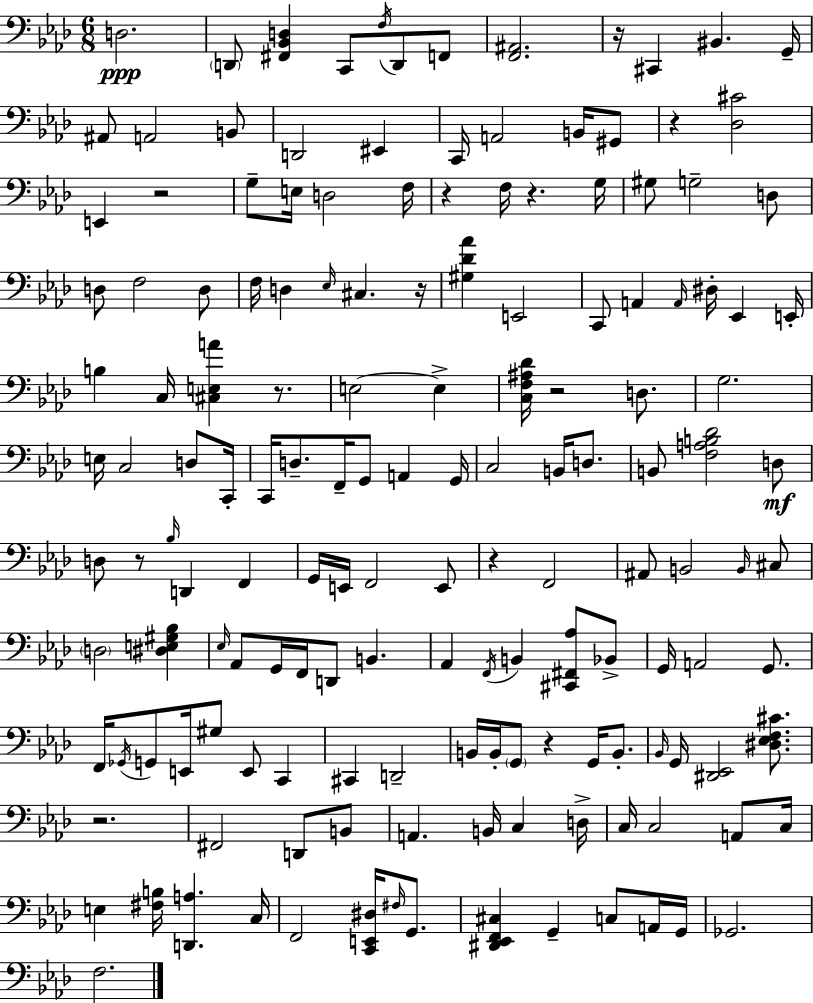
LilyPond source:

{
  \clef bass
  \numericTimeSignature
  \time 6/8
  \key f \minor
  d2.\ppp | \parenthesize d,8 <fis, bes, d>4 c,8 \acciaccatura { f16 } d,8 f,8 | <f, ais,>2. | r16 cis,4 bis,4. g,16-- | \break ais,8 a,2 b,8 | d,2 eis,4 | c,16 a,2 b,16 gis,8 | r4 <des cis'>2 | \break e,4 r2 | g8-- e16 d2 f16 | r4 f16 r4. g16 | gis8 g2-- d8 | \break d8 f2 d8 | f16 d4 \grace { ees16 } cis4. r16 | <gis des' aes'>4 e,2 | c,8 a,4 \grace { a,16 } dis16-. ees,4 e,16-. | \break b4 c16 <cis e a'>4 r8. | e2~ e4-> | <c f ais des'>16 r2 d8. | g2. | \break e16 c2 d8 c,16-. | c,16 d8.-- f,16-- g,8 a,4 g,16 | c2 b,16 d8. | b,8 <f a b des'>2 d8\mf | \break d8 r8 \grace { bes16 } d,4 f,4 | g,16 e,16 f,2 e,8 | r4 f,2 | ais,8 b,2 \grace { b,16 } cis8 | \break \parenthesize d2 <dis e gis bes>4 | \grace { ees16 } aes,8 g,16 f,16 d,8 b,4. | aes,4 \acciaccatura { f,16 } b,4 <cis, fis, aes>8 bes,8-> | g,16 a,2 g,8. | \break f,16 \acciaccatura { ges,16 } g,8 e,16 gis8 e,8 c,4 | cis,4 d,2-- | b,16 b,16-. \parenthesize g,8 r4 g,16 b,8.-. | \grace { bes,16 } g,16 <dis, ees,>2 <dis ees f cis'>8. | \break r2. | fis,2 d,8 b,8 | a,4. b,16 c4 d16-> | c16 c2 a,8 c16 | \break e4 <fis b>16 <d, a>4. c16 | f,2 <c, e, dis>16 \grace { fis16 } g,8. | <dis, ees, f, cis>4 g,4-- c8 a,16 g,16 | ges,2. | \break f2. | \bar "|."
}